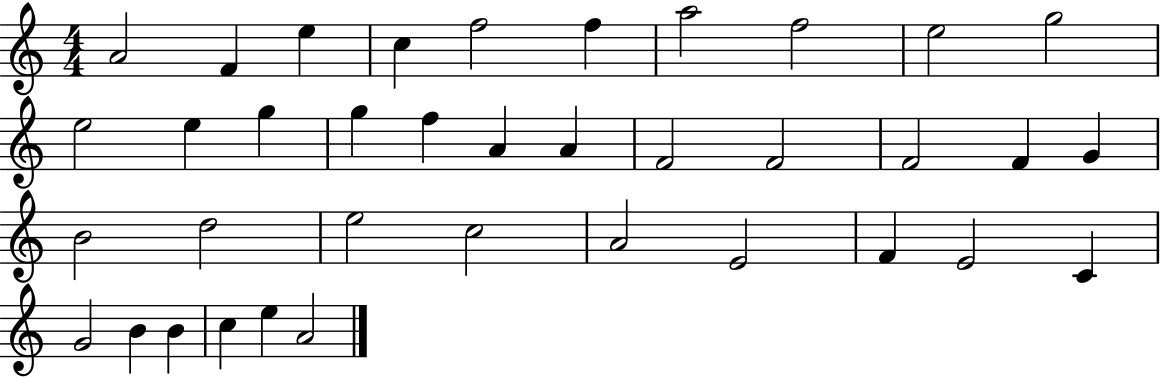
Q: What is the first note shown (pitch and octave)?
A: A4